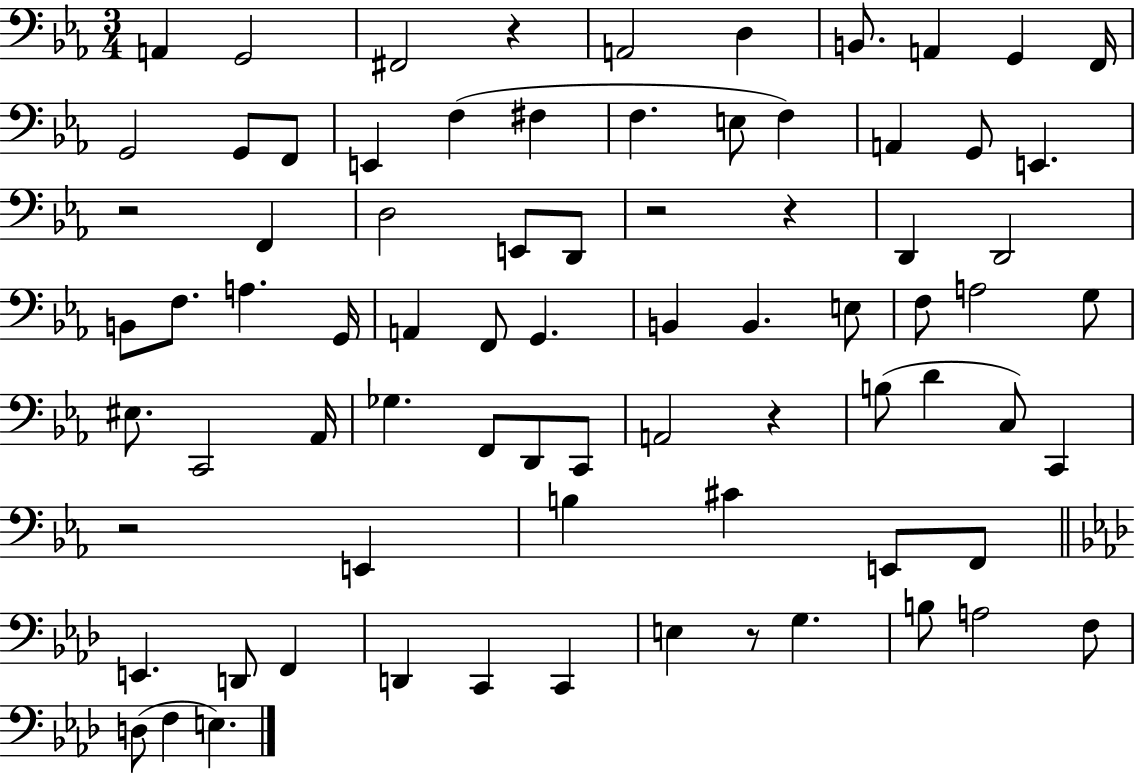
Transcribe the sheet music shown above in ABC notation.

X:1
T:
M:3/4
L:1/8
K:Eb clef=bass
=A,,2 G,,4 | ^F,,4 z2 | =A,,4 D,2 | =B,,3/2 =A,,2 G,,2 F,,/2 |
G,,4 G,, F,, | =E,,2 (F,2 ^F,2 | F,3 =E, F,2) | =A,,2 G,, =E,,3 |
z4 F,,2 | D,4 =E,, D,, | z4 z2 | D,,2 D,,4 |
=B,, F,3/2 =A,3 G,,/2 | =A,,2 F,, G,,3 | =B,,2 =B,,3 =E, | F, =A,4 G, |
^E,3/2 C,,4 A,,/2 | _G,3 F,, D,, C,, | =A,,4 z2 | (=B, D2 C,) C,,2 |
z4 =E,,2 | =B,2 ^C2 =E,, F,, ||
K:Fm clef=bass
=E,,3 =D,, F,,2 | =D,,2 C,,2 C,,2 | =E,2 z G,3 | =B, =A,4 F, |
(=D, F,2 =E,3) |]